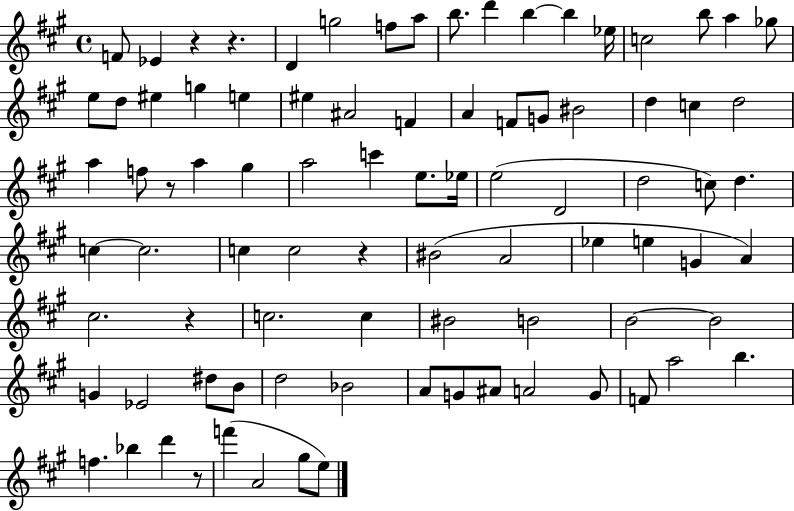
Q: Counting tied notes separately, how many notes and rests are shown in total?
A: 87